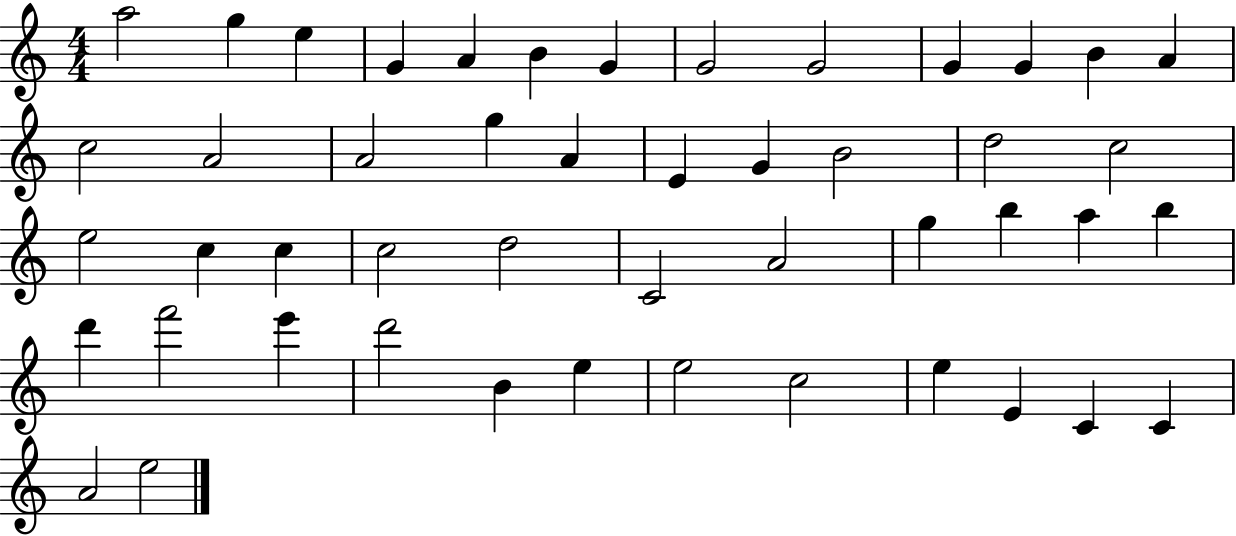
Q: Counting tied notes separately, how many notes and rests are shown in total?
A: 48